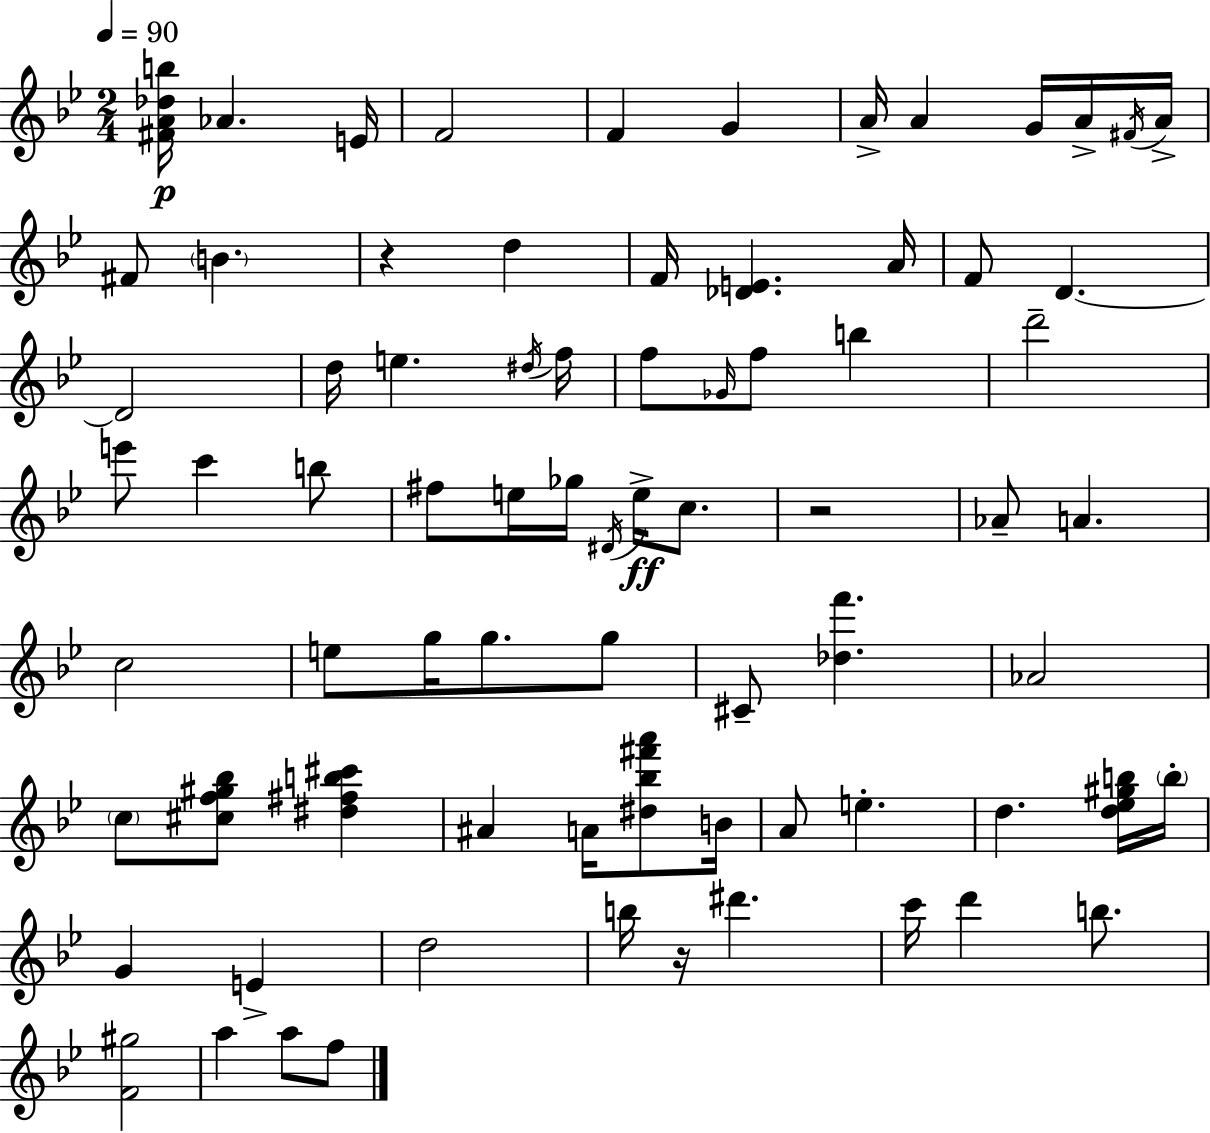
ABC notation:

X:1
T:
M:2/4
L:1/8
Q:1/4=90
K:Bb
!p![^FA_d=b]/2 _A3 =E/2 | F4 | F2 G2 | !accent!A/2 A2 G/2 !accent!A/2 {/^F/2} !accent!A/2 |
^F =B3 | z2 d2 | F/2 [_D=E]3 A/2 | F D3- |
D4 | d/2 =e3 {/^d/2} f/2 | f {_G/2} f =b2 | !tenuto!d'4 |
=e' c'2 =b | ^f =e/2 _g/2 {/^D/2} !ff!!accent!=e/2 c3/2 | z4 | !tenuto!_A =A3 |
c4 | =e g/2 g3/2 g | !tenuto!^C [_df']3 | _A4 |
c [^cf^gb] [^d^f=b^c']2 | ^A2 =A/2 [^db^f'=a'] =B/2 | A .=e3 | d3 [de^g=b]/2 .=b/2 |
G2 !accent!=E2 | d4 | =b/2 z/2 ^d'3 | c'/2 d'2 =b3/2 |
[F^g]4 | a2 a f |]